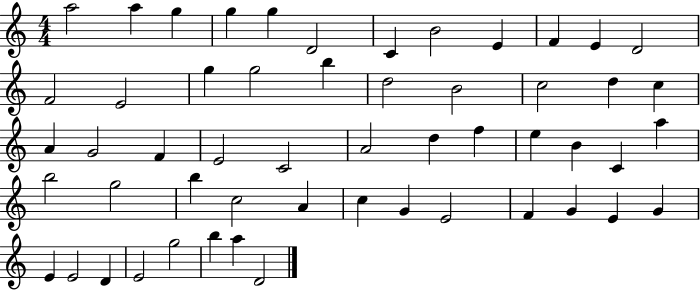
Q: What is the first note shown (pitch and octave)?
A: A5